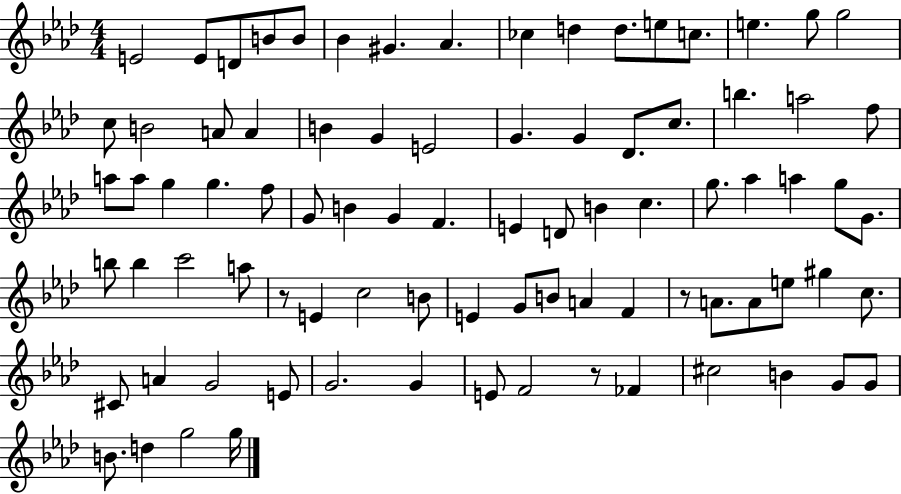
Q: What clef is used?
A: treble